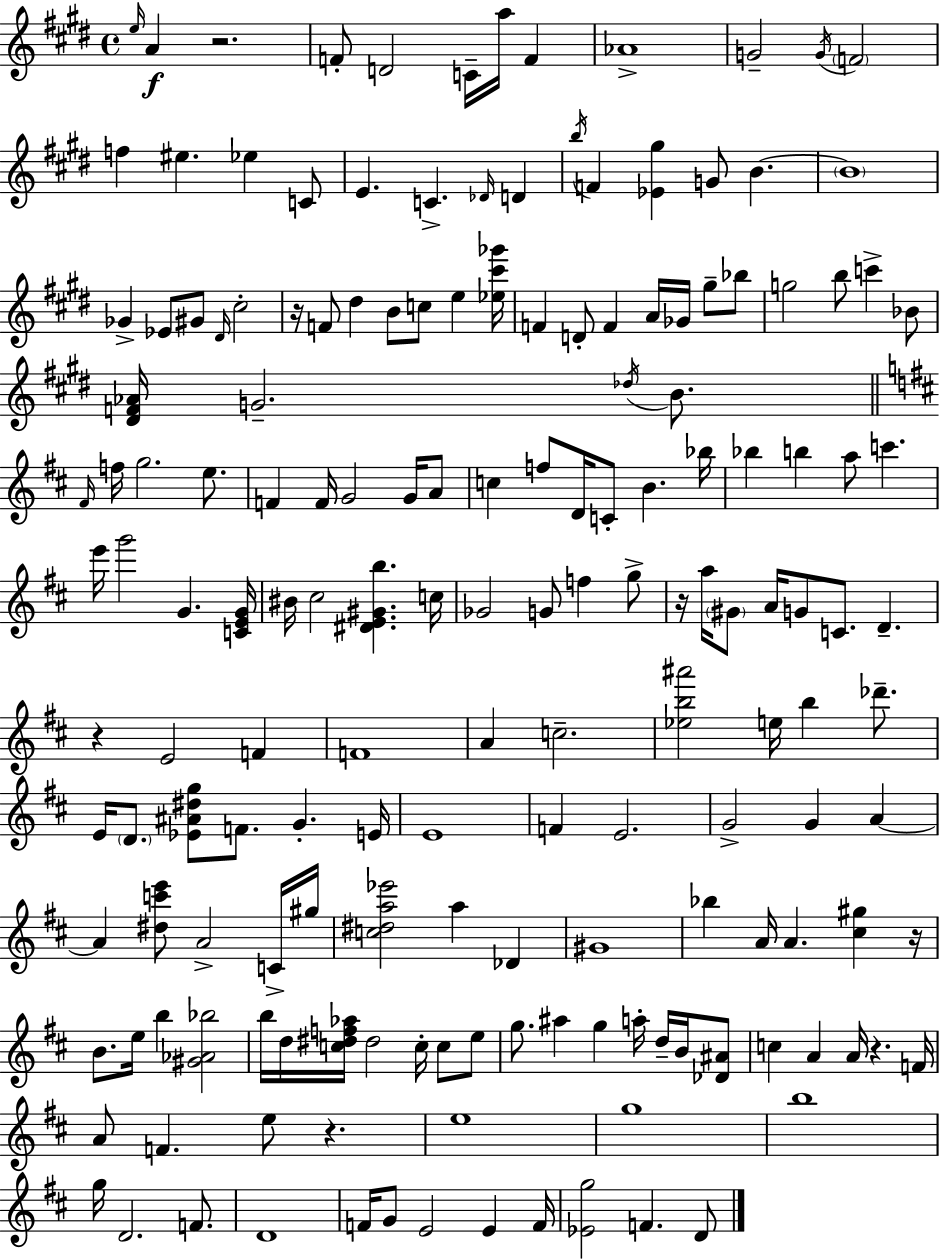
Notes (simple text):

{E5/s} A4/q R/h. F4/e D4/h C4/s A5/s F4/q Ab4/w G4/h {G4/s} F4/h F5/q E#5/q. Eb5/q C4/e E4/q. C4/q. {Db4/s} D4/q {B5/s} F4/q [Eb4,G#5]/q G4/e B4/q. B4/w Gb4/q Eb4/e G#4/e {D#4/s} C#5/h R/s F4/e D#5/q B4/e C5/e E5/q [Eb5,C#6,Gb6]/s F4/q D4/e F4/q A4/s Gb4/s G#5/e Bb5/e G5/h B5/e C6/q Bb4/e [D#4,F4,Ab4]/s G4/h. {Db5/s} B4/e. {F#4/s} F5/s G5/h. E5/e. F4/q F4/s G4/h G4/s A4/e C5/q F5/e D4/s C4/e B4/q. Bb5/s Bb5/q B5/q A5/e C6/q. E6/s G6/h G4/q. [C4,E4,G4]/s B#4/s C#5/h [D#4,E4,G#4,B5]/q. C5/s Gb4/h G4/e F5/q G5/e R/s A5/s G#4/e A4/s G4/e C4/e. D4/q. R/q E4/h F4/q F4/w A4/q C5/h. [Eb5,B5,A#6]/h E5/s B5/q Db6/e. E4/s D4/e. [Eb4,A#4,D#5,G5]/e F4/e. G4/q. E4/s E4/w F4/q E4/h. G4/h G4/q A4/q A4/q [D#5,C6,E6]/e A4/h C4/s G#5/s [C5,D#5,A5,Eb6]/h A5/q Db4/q G#4/w Bb5/q A4/s A4/q. [C#5,G#5]/q R/s B4/e. E5/s B5/q [G#4,Ab4,Bb5]/h B5/s D5/s [C5,D#5,F5,Ab5]/s D#5/h C5/s C5/e E5/e G5/e. A#5/q G5/q A5/s D5/s B4/s [Db4,A#4]/e C5/q A4/q A4/s R/q. F4/s A4/e F4/q. E5/e R/q. E5/w G5/w B5/w G5/s D4/h. F4/e. D4/w F4/s G4/e E4/h E4/q F4/s [Eb4,G5]/h F4/q. D4/e